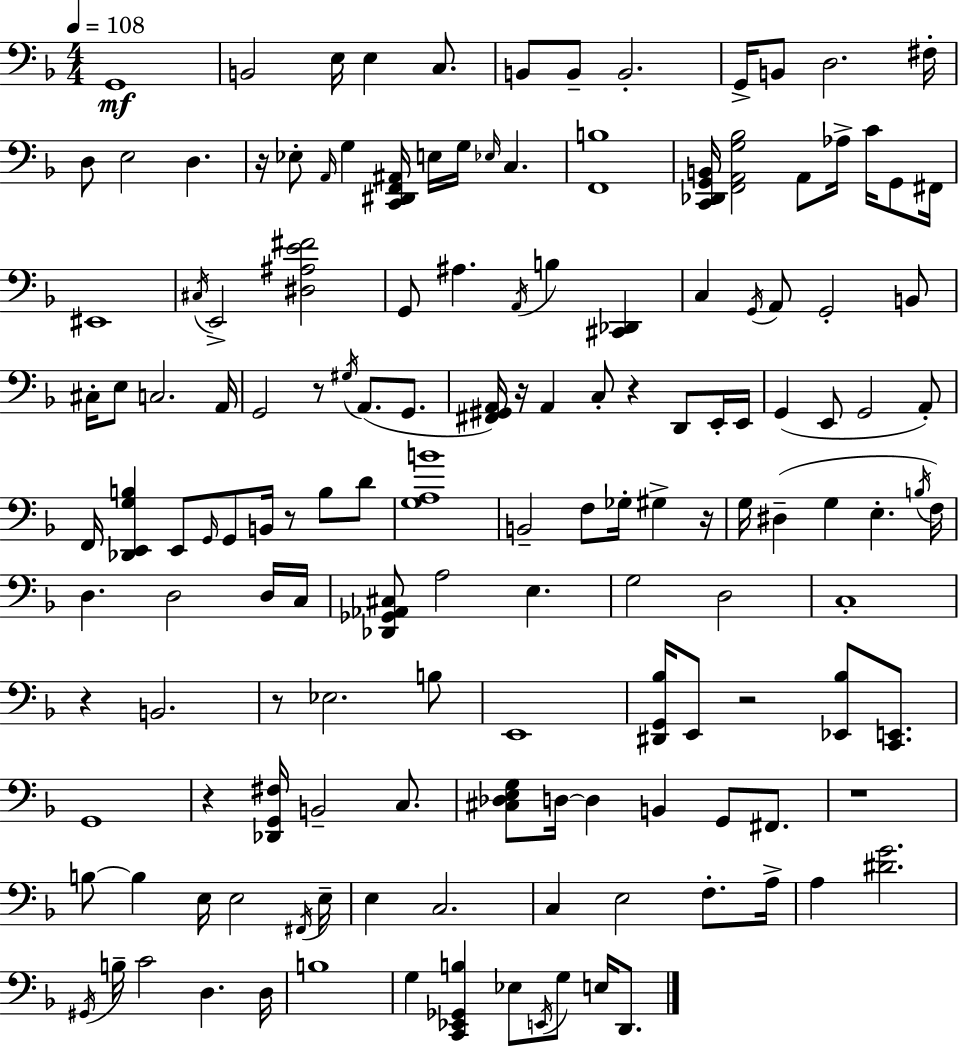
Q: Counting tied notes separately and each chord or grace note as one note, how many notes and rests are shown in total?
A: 148